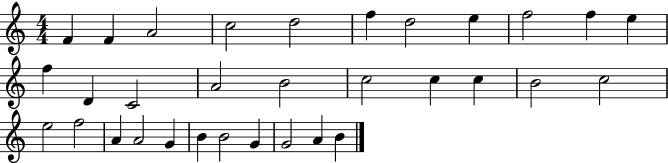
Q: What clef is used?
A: treble